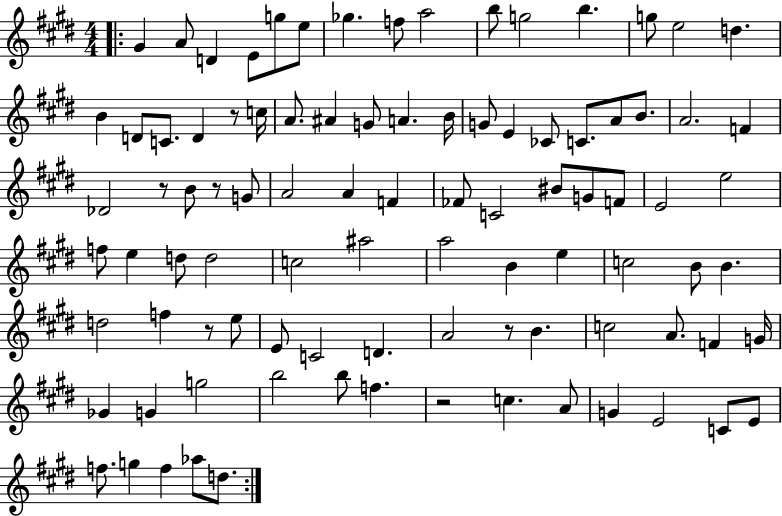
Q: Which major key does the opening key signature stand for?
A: E major